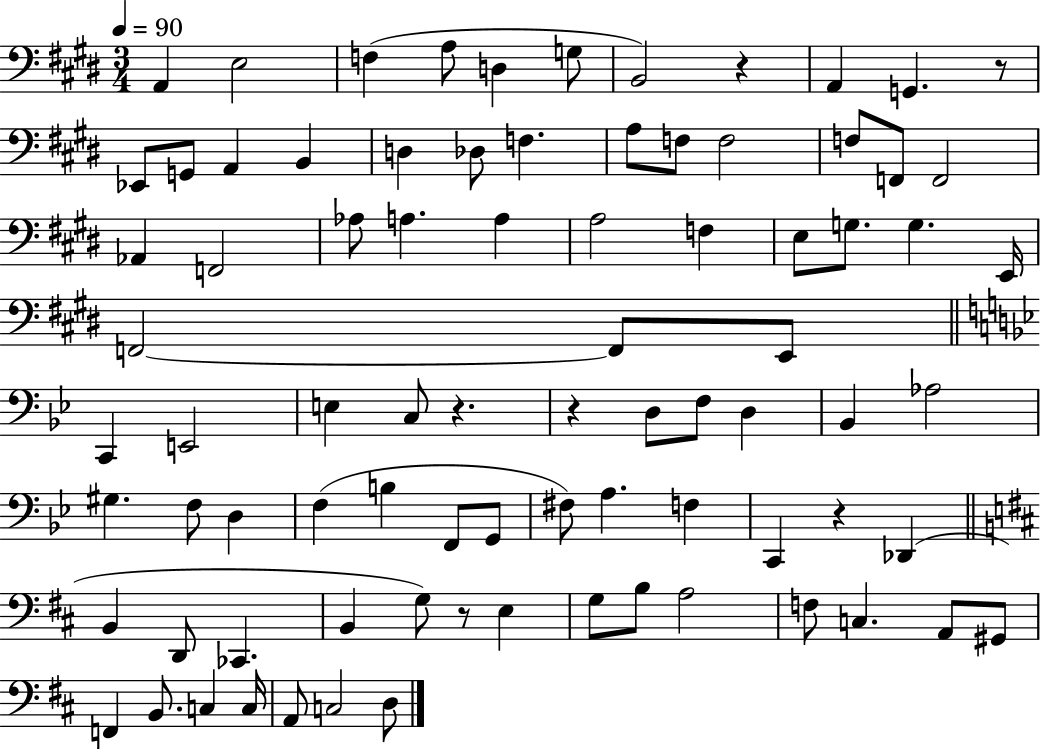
{
  \clef bass
  \numericTimeSignature
  \time 3/4
  \key e \major
  \tempo 4 = 90
  a,4 e2 | f4( a8 d4 g8 | b,2) r4 | a,4 g,4. r8 | \break ees,8 g,8 a,4 b,4 | d4 des8 f4. | a8 f8 f2 | f8 f,8 f,2 | \break aes,4 f,2 | aes8 a4. a4 | a2 f4 | e8 g8. g4. e,16 | \break f,2~ f,8 e,8 | \bar "||" \break \key bes \major c,4 e,2 | e4 c8 r4. | r4 d8 f8 d4 | bes,4 aes2 | \break gis4. f8 d4 | f4( b4 f,8 g,8 | fis8) a4. f4 | c,4 r4 des,4( | \break \bar "||" \break \key b \minor b,4 d,8 ces,4. | b,4 g8) r8 e4 | g8 b8 a2 | f8 c4. a,8 gis,8 | \break f,4 b,8. c4 c16 | a,8 c2 d8 | \bar "|."
}